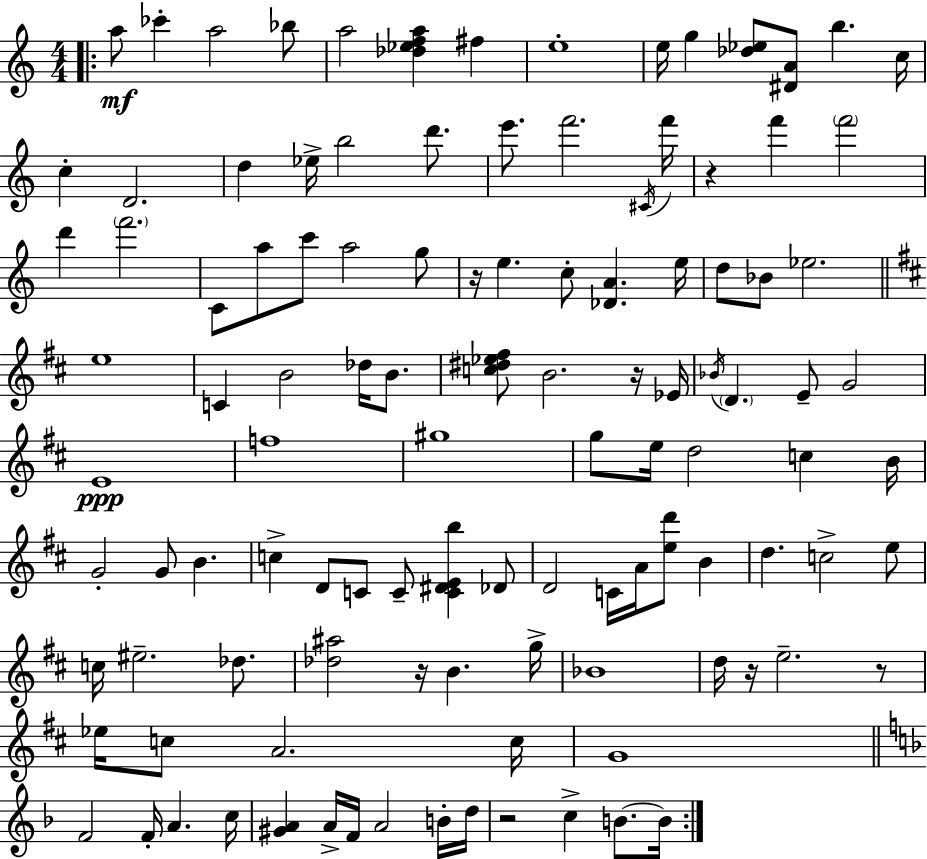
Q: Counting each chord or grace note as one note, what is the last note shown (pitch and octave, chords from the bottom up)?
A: B4